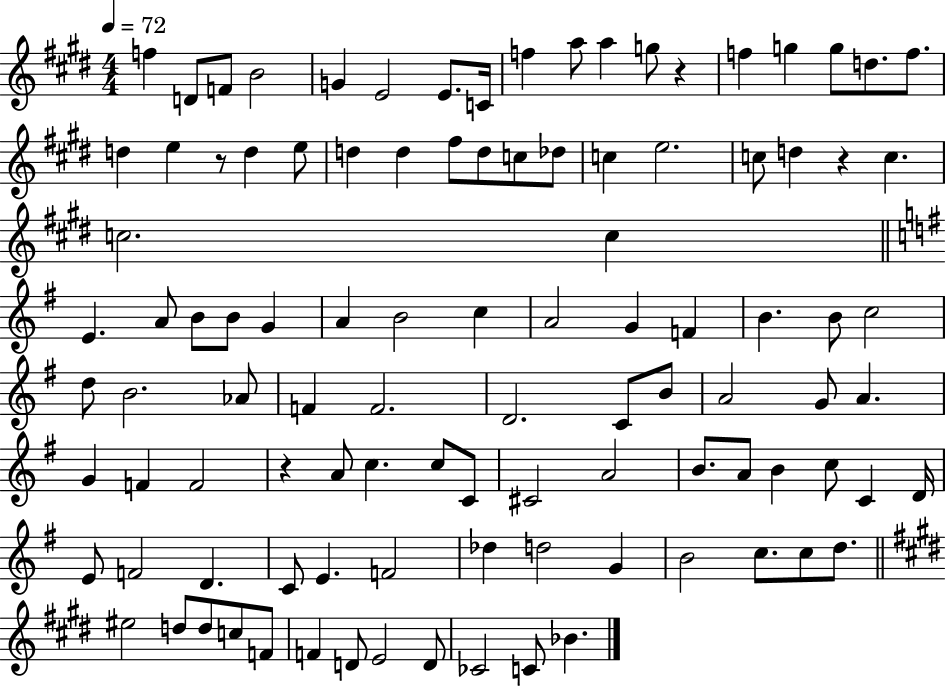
X:1
T:
M:4/4
L:1/8
Q:1/4=72
K:E
=f2 =D =F B4 | =G2 E4 E3/2 =C/2 | =f2 a a2 =g z2 | =f2 =g2 =g =d3/2 =f3/2 |
=d2 e2 z =d2 e | =d2 =d2 f =d =c _d | =c2 e6 | =c =d2 z2 =c3 |
=c6 =c2 ||
K:G
E3 A B B G2 | A2 B4 c2 | A4 G2 =F2 | B3 B c4 |
d B6 _A | =F2 =F6 | D6 C B | A4 G A3 |
G2 =F2 =F4 | z2 A c3 c C | ^C4 A4 | B3/2 A B2 c C2 D/2 |
E =F4 D3 | C E3 =F4 | _d2 =d4 G2 | B4 c3/2 c d3/2 ||
K:E
^e4 =d =d =c =F | =F2 =D E4 =D | _C4 =C _B3 |]